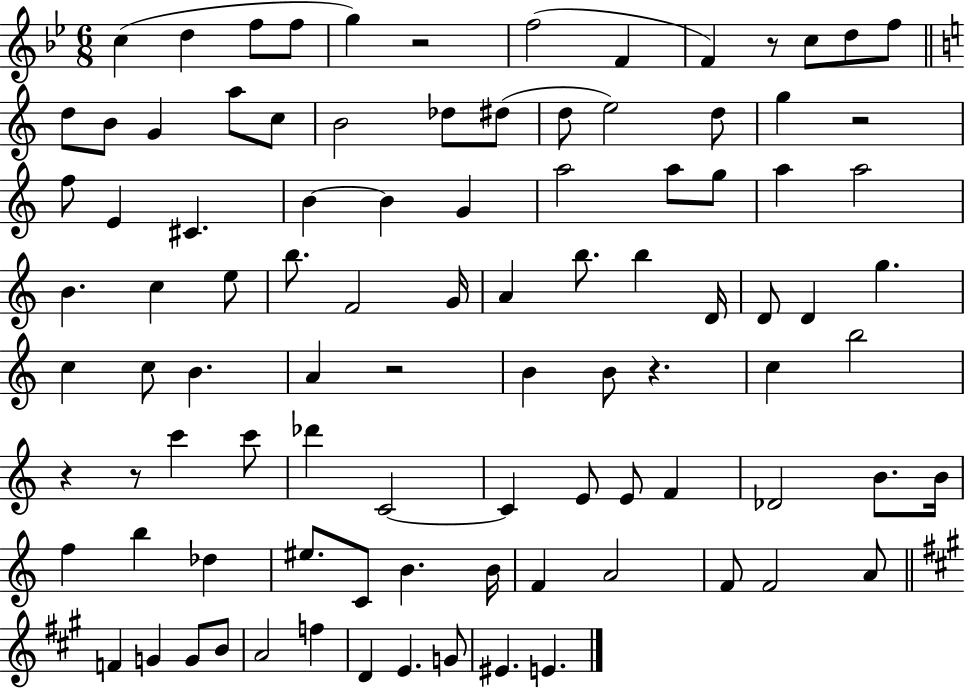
X:1
T:
M:6/8
L:1/8
K:Bb
(c2 d2 f f | g2) z4 | (f4 F2 | F2) z c d f ||
K:C
d B G2 a c | B4 _d (^d | d e4) d | g2 z4 |
f E2 ^C3 | B2- B2 G2 | a4 a g | a2 a4 |
B3 c2 e | b3/2 F4 G/2 | A2 b3/2 b2 D/2 | D D2 g3 |
c2 c B3 | A2 z4 | B2 B z3 | c2 b4 |
z2 z c'2 c' | _d'2 C4- | C2 E E F2 | _D4 B3/2 B/2 |
f2 b2 _d2 | ^e3/2 C B3 B/2 | F2 A4 | F F4 A ||
K:A
=F2 =G2 =G B | A4 =f2 | D2 E3 =G | ^E3 =E3 |]